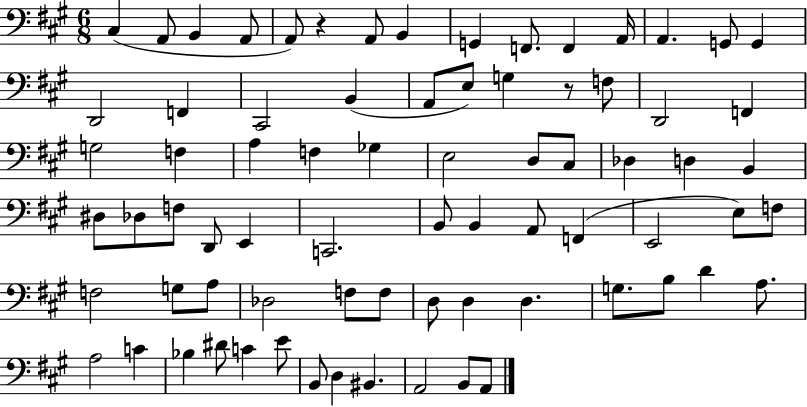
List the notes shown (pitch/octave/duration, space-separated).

C#3/q A2/e B2/q A2/e A2/e R/q A2/e B2/q G2/q F2/e. F2/q A2/s A2/q. G2/e G2/q D2/h F2/q C#2/h B2/q A2/e E3/e G3/q R/e F3/e D2/h F2/q G3/h F3/q A3/q F3/q Gb3/q E3/h D3/e C#3/e Db3/q D3/q B2/q D#3/e Db3/e F3/e D2/e E2/q C2/h. B2/e B2/q A2/e F2/q E2/h E3/e F3/e F3/h G3/e A3/e Db3/h F3/e F3/e D3/e D3/q D3/q. G3/e. B3/e D4/q A3/e. A3/h C4/q Bb3/q D#4/e C4/q E4/e B2/e D3/q B#2/q. A2/h B2/e A2/e